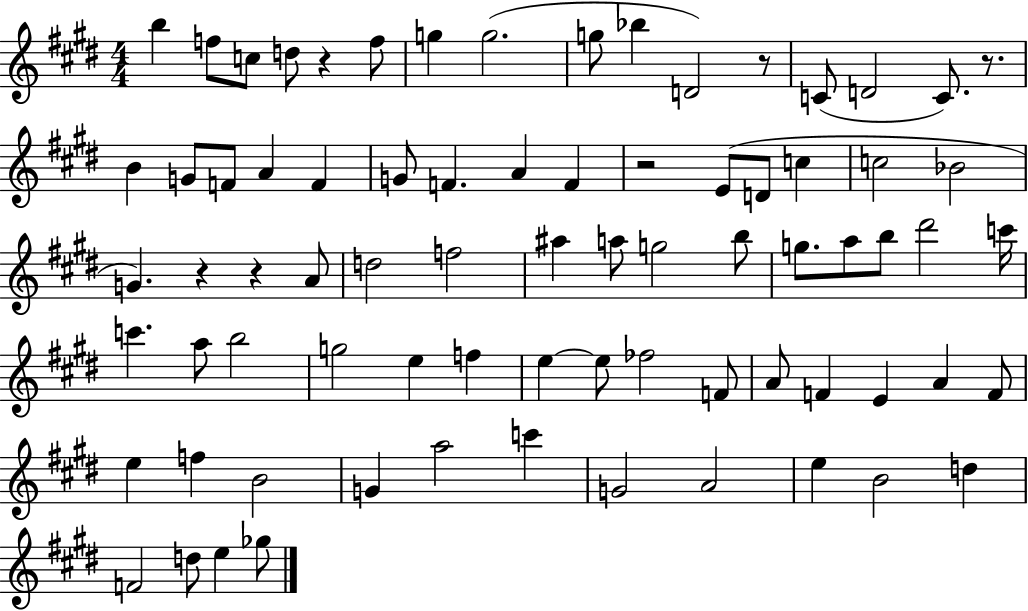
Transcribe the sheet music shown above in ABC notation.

X:1
T:
M:4/4
L:1/8
K:E
b2 =f =c =d z2 =f | =g2 (=g6 | =g _b2 =D4) z | (=C =D4 =C3/2) z3/2 |
B2 =G =F A2 =F2 | =G =F3 A2 =F2 | z4 (E =D =c2 | =c4 _B4 |
=G3) z2 z2 A | =d4 =f4 | ^a2 =a =g4 b | =g3/2 a b d'4 =c'/2 |
=c'3 a b4 | =g4 e2 =f2 | e2- e _f4 =F | A =F2 E2 A2 =F |
e2 =f2 B4 | =G2 a4 =c'2 | =G4 A4 | e2 B4 =d2 |
=F4 =d e2 _g |]